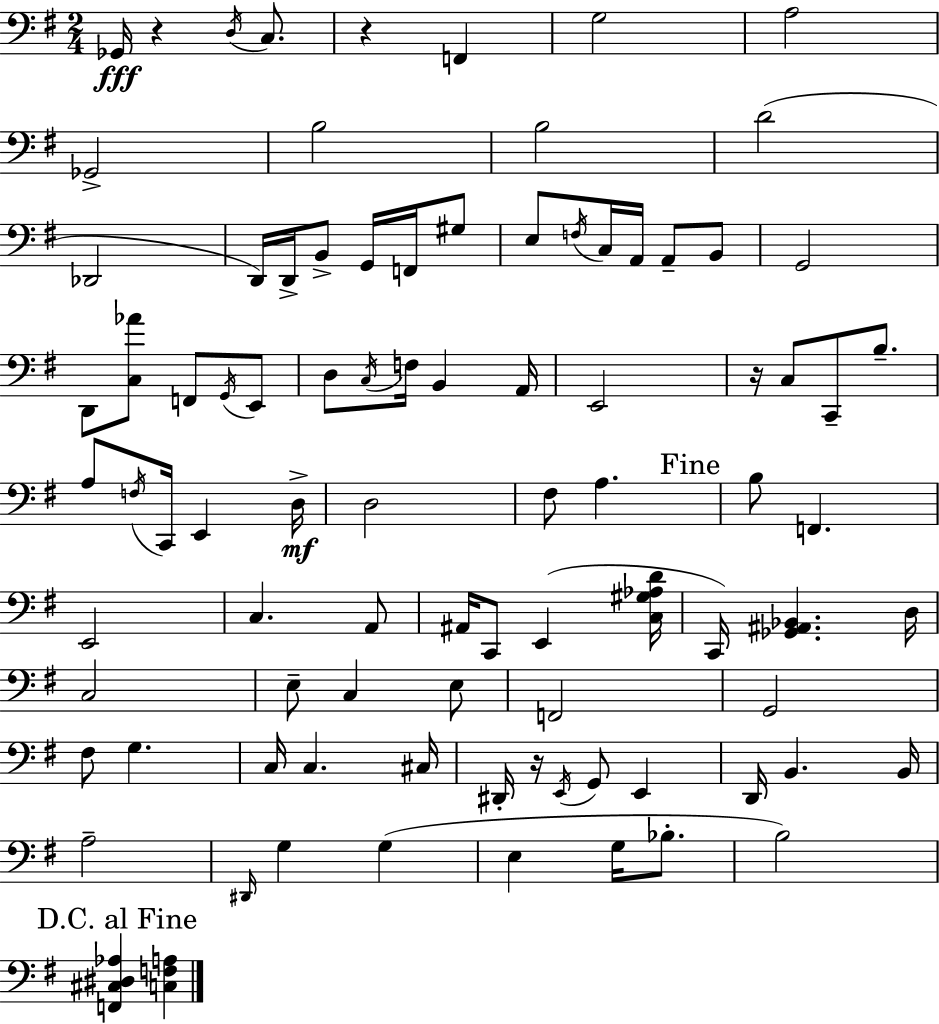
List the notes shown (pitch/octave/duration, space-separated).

Gb2/s R/q {D3/s} C3/e. R/q F2/q G3/h A3/h Gb2/h B3/h B3/h D4/h Db2/h D2/s D2/s B2/e G2/s F2/s G#3/e E3/e {F3/s} C3/s A2/s A2/e B2/e G2/h D2/e [C3,Ab4]/e F2/e {G2/s} E2/e D3/e {C3/s} F3/s B2/q A2/s E2/h R/s C3/e C2/e B3/e. A3/e {F3/s} C2/s E2/q D3/s D3/h F#3/e A3/q. B3/e F2/q. E2/h C3/q. A2/e A#2/s C2/e E2/q [C3,G#3,Ab3,D4]/s C2/s [Gb2,A#2,Bb2]/q. D3/s C3/h E3/e C3/q E3/e F2/h G2/h F#3/e G3/q. C3/s C3/q. C#3/s D#2/s R/s {E2/s} G2/e E2/q D2/s B2/q. B2/s A3/h {D#2/s} G3/q G3/q E3/q G3/s Bb3/e. B3/h [F2,C#3,D#3,Ab3]/q [C3,F3,A3]/q